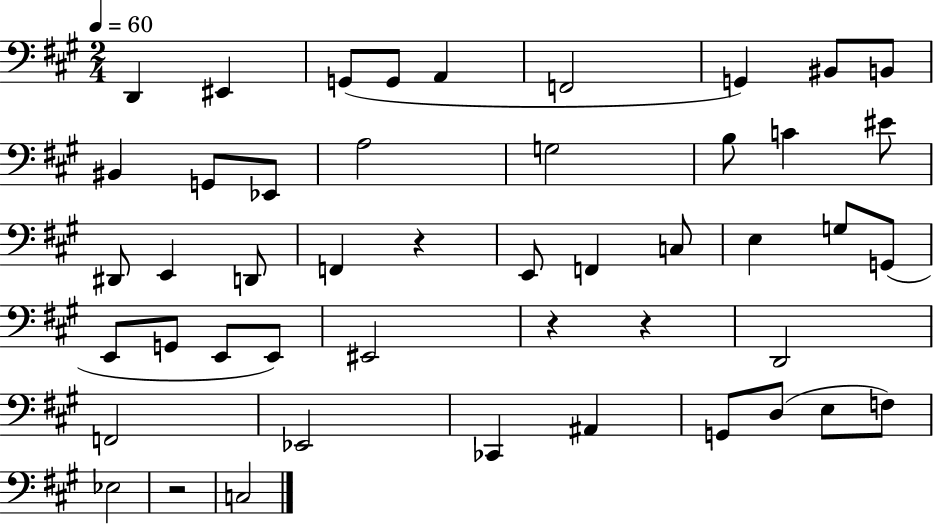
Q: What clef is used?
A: bass